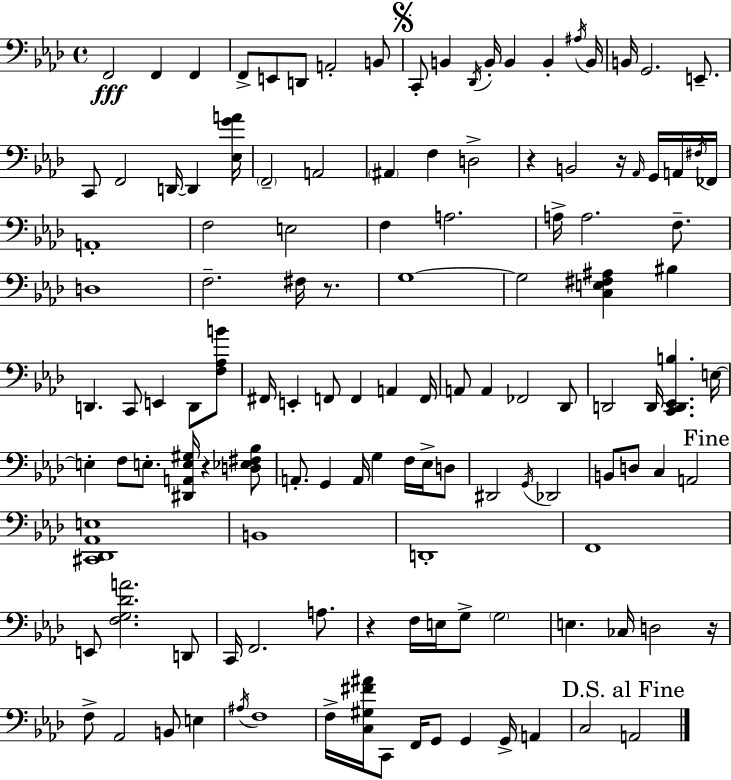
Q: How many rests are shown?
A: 6